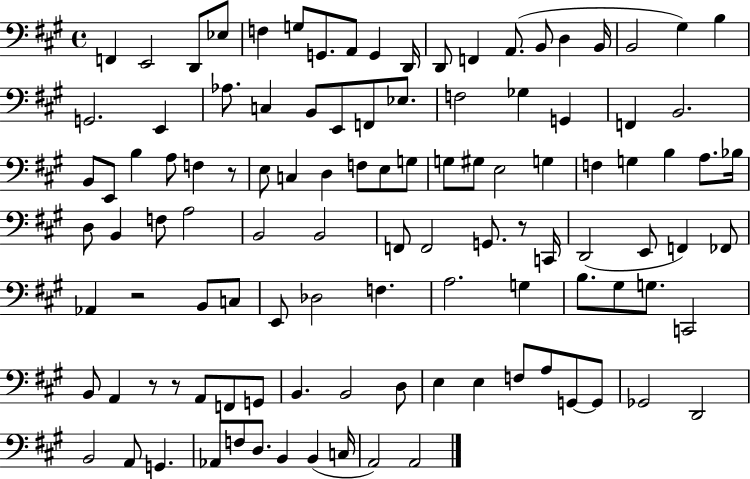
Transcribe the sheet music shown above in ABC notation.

X:1
T:
M:C
L:1/8
K:A clef=bass
=F,,2 E,,4 D,, _E, | =F,2 =G, =G,,3/2 A,, =G,,2 D,,/2 | D,, =F,,2 (A,,3/2 B,, D,2 B,,/2 | B,,4 G,2) B,2 |
=G,,6 E,,2 | _A,3/2 =C,2 B,, E,, =F,, _E,3/2 | =F,4 _G,2 =G,,2 | =F,,2 B,,6 |
B,, E,, B,2 A, =F,2 z | E, =C,2 D,2 =F, E, =G, | =G, ^G, E,4 =G,2 | =F,2 =G,2 B,2 A,3/2 _B,/2 |
D, B,,2 =F, A,4 | B,,4 B,,4 | =F,, =F,,4 =G,,3/2 z =C,,/2 | (D,,4 E,, =F,,2) _F,, |
_A,,2 z4 B,, =C, | E,, _D,4 =F,3 | A,6 =G,2 | B,3/2 G, =G,3/2 =C,,4 |
B,, A,,2 z z A,, =F,, =G,, | B,,3 B,,4 D, | E,2 E,2 =F, A, =G,,- =G,, | _G,,4 D,,4 |
B,,4 A,, =G,,3 | _A,, =F, D,3/2 B,,2 (B,,2 =C,/2 | A,,4) A,,4 |]